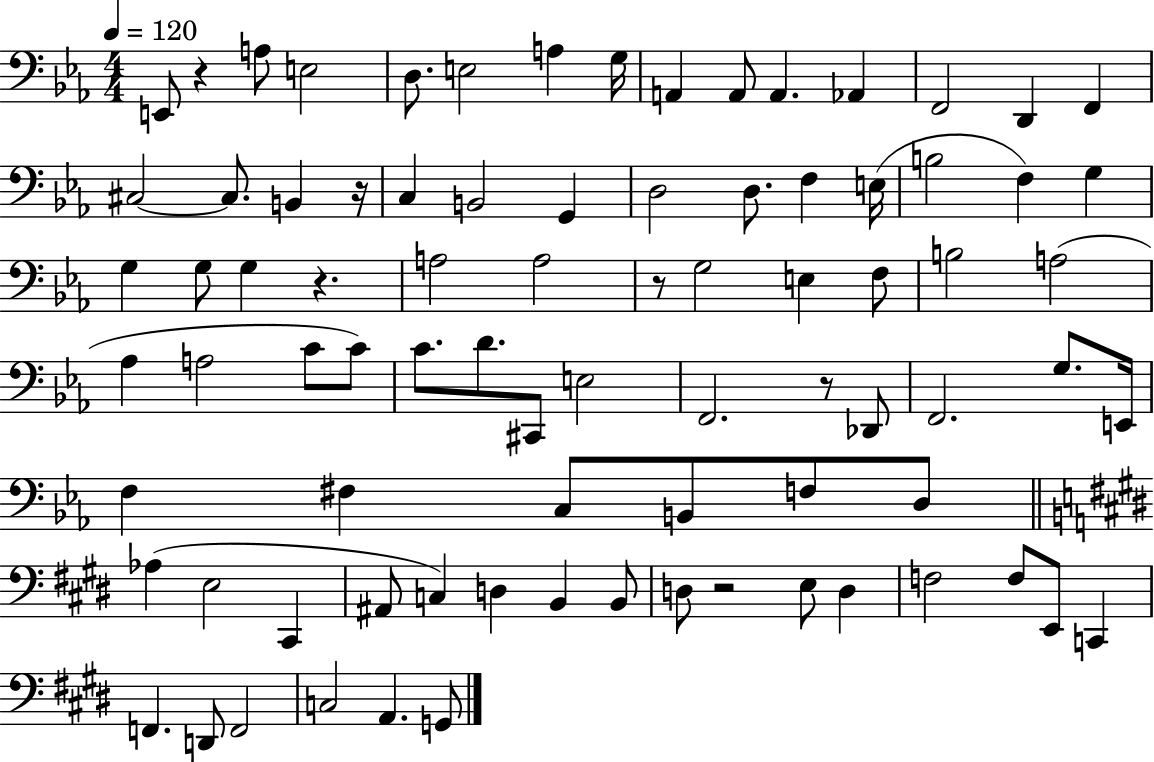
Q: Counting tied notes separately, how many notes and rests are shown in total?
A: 83